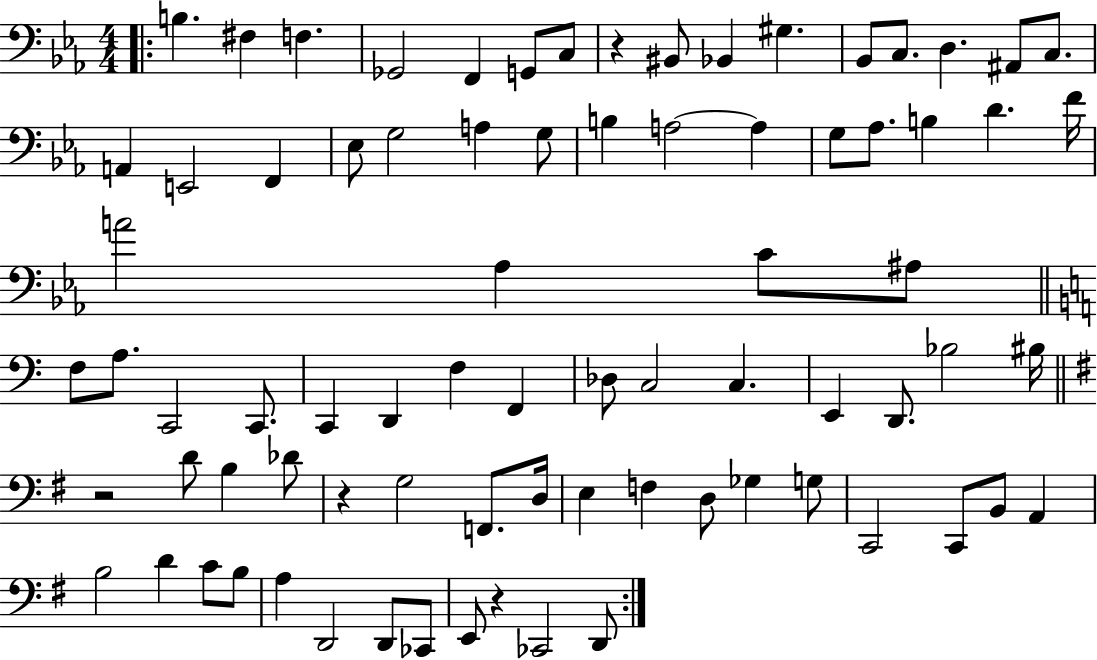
{
  \clef bass
  \numericTimeSignature
  \time 4/4
  \key ees \major
  \repeat volta 2 { \bar ".|:" b4. fis4 f4. | ges,2 f,4 g,8 c8 | r4 bis,8 bes,4 gis4. | bes,8 c8. d4. ais,8 c8. | \break a,4 e,2 f,4 | ees8 g2 a4 g8 | b4 a2~ a4 | g8 aes8. b4 d'4. f'16 | \break a'2 aes4 c'8 ais8 | \bar "||" \break \key c \major f8 a8. c,2 c,8. | c,4 d,4 f4 f,4 | des8 c2 c4. | e,4 d,8. bes2 bis16 | \break \bar "||" \break \key g \major r2 d'8 b4 des'8 | r4 g2 f,8. d16 | e4 f4 d8 ges4 g8 | c,2 c,8 b,8 a,4 | \break b2 d'4 c'8 b8 | a4 d,2 d,8 ces,8 | e,8 r4 ces,2 d,8 | }
}